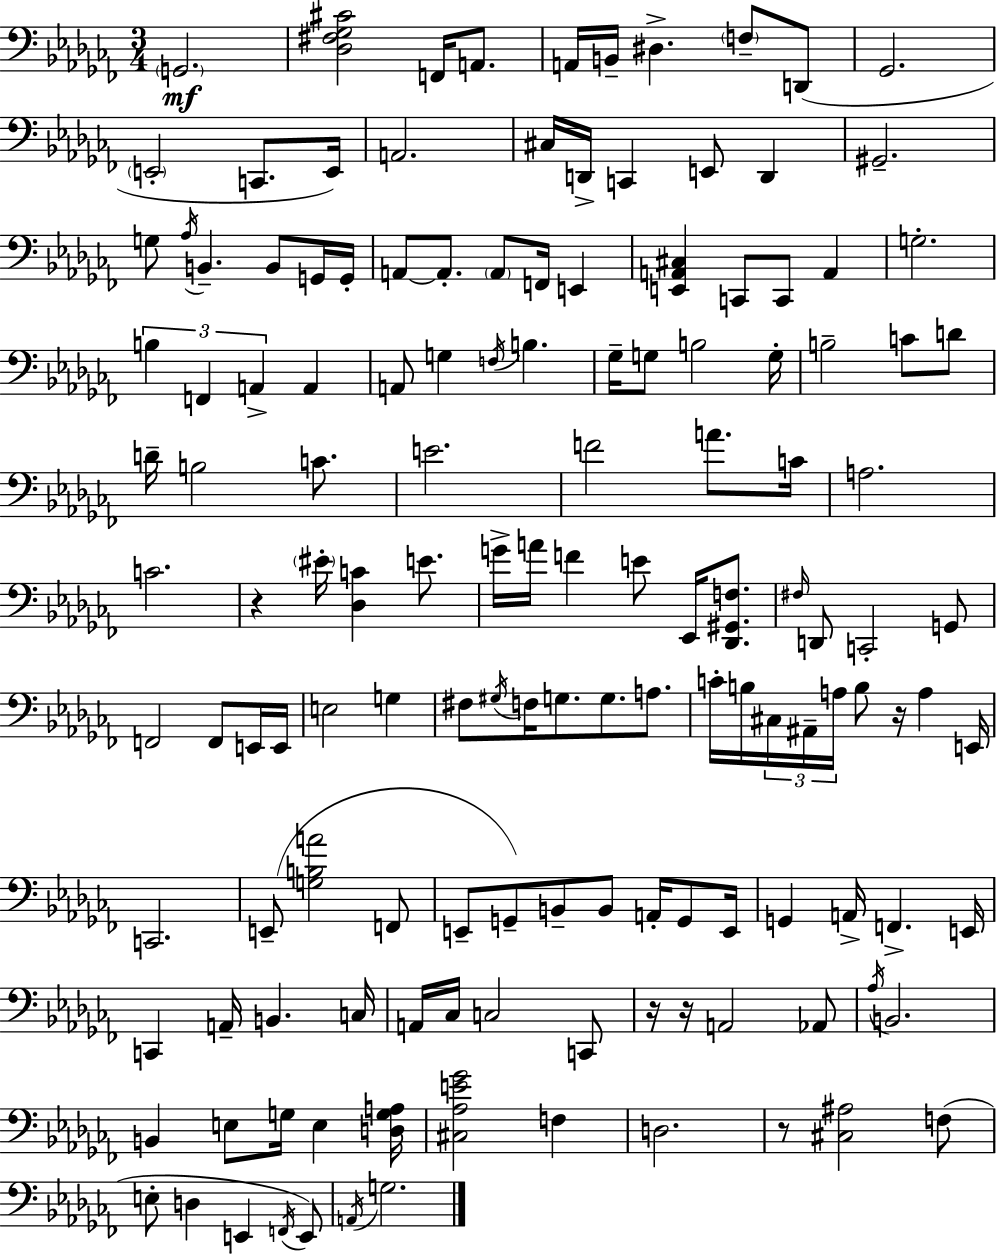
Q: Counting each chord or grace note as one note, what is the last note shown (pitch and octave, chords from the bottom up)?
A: G3